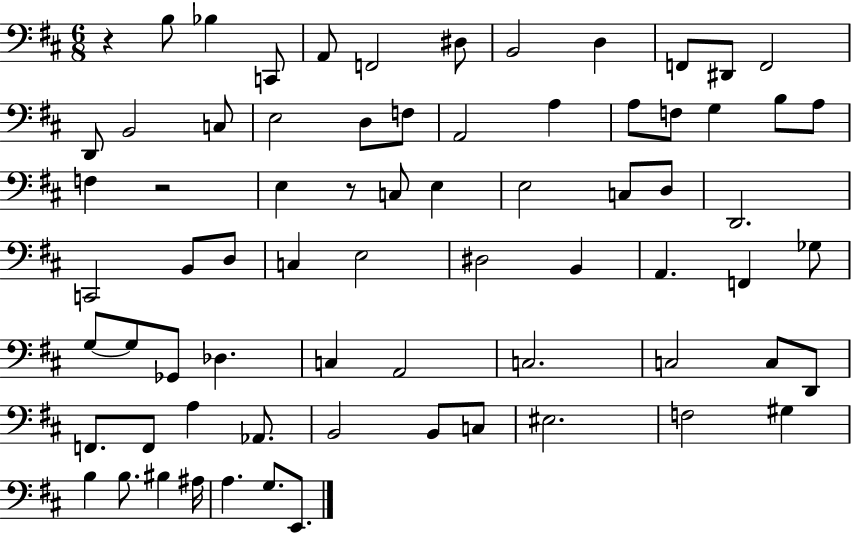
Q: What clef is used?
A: bass